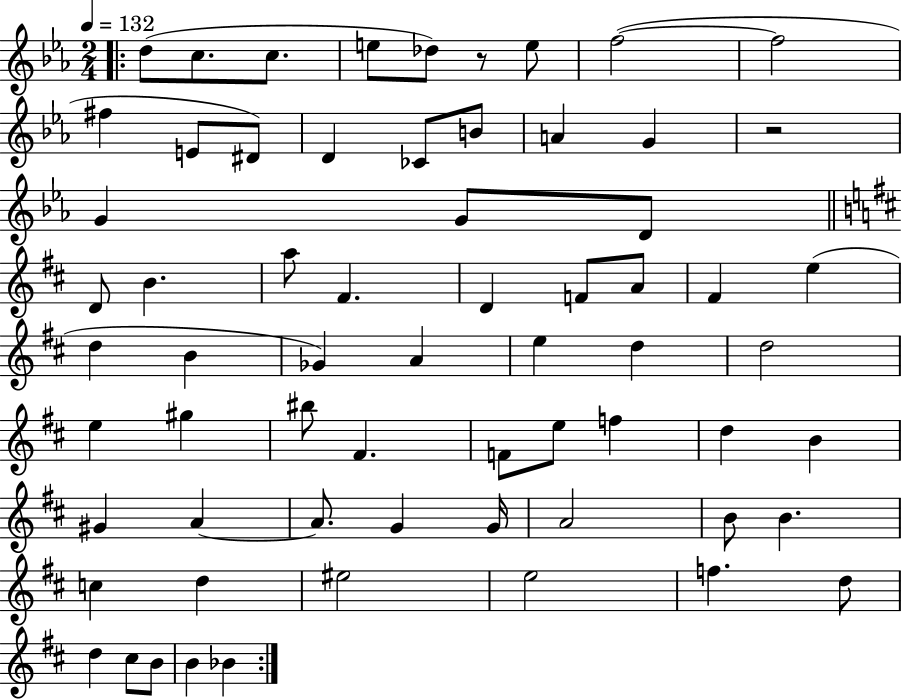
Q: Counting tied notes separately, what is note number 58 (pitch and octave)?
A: D5